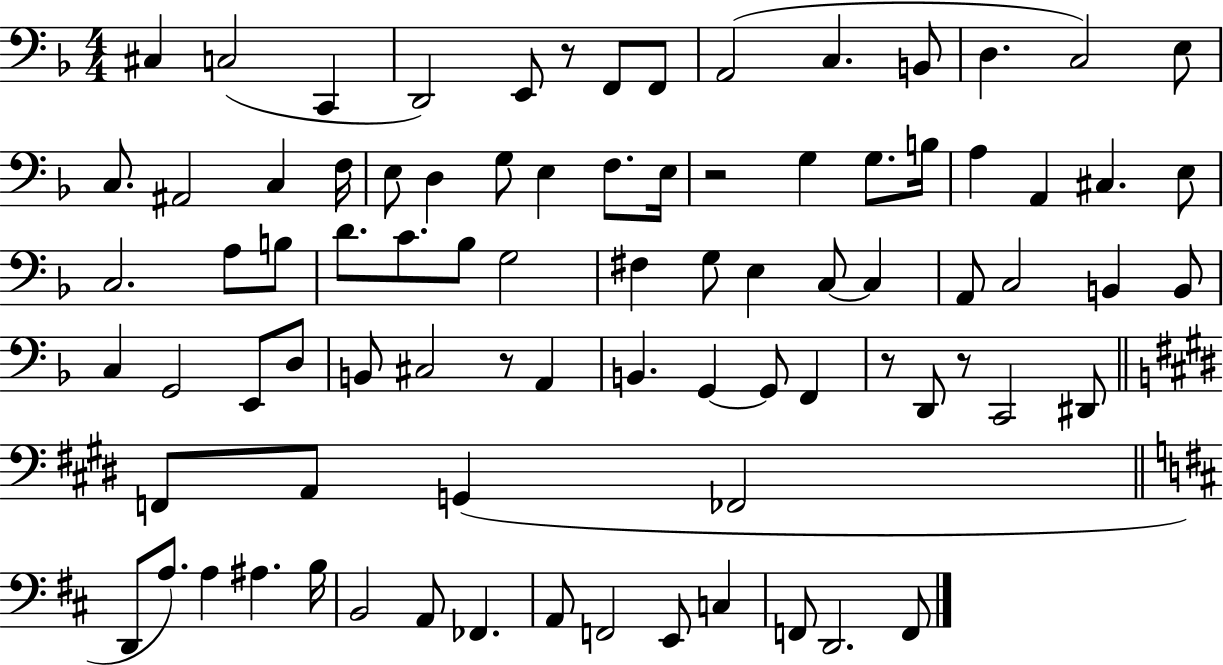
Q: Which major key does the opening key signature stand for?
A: F major